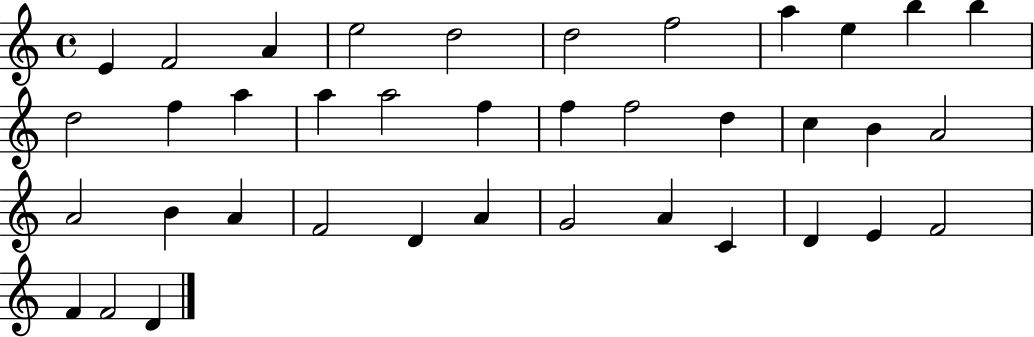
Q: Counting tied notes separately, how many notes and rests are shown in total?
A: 38